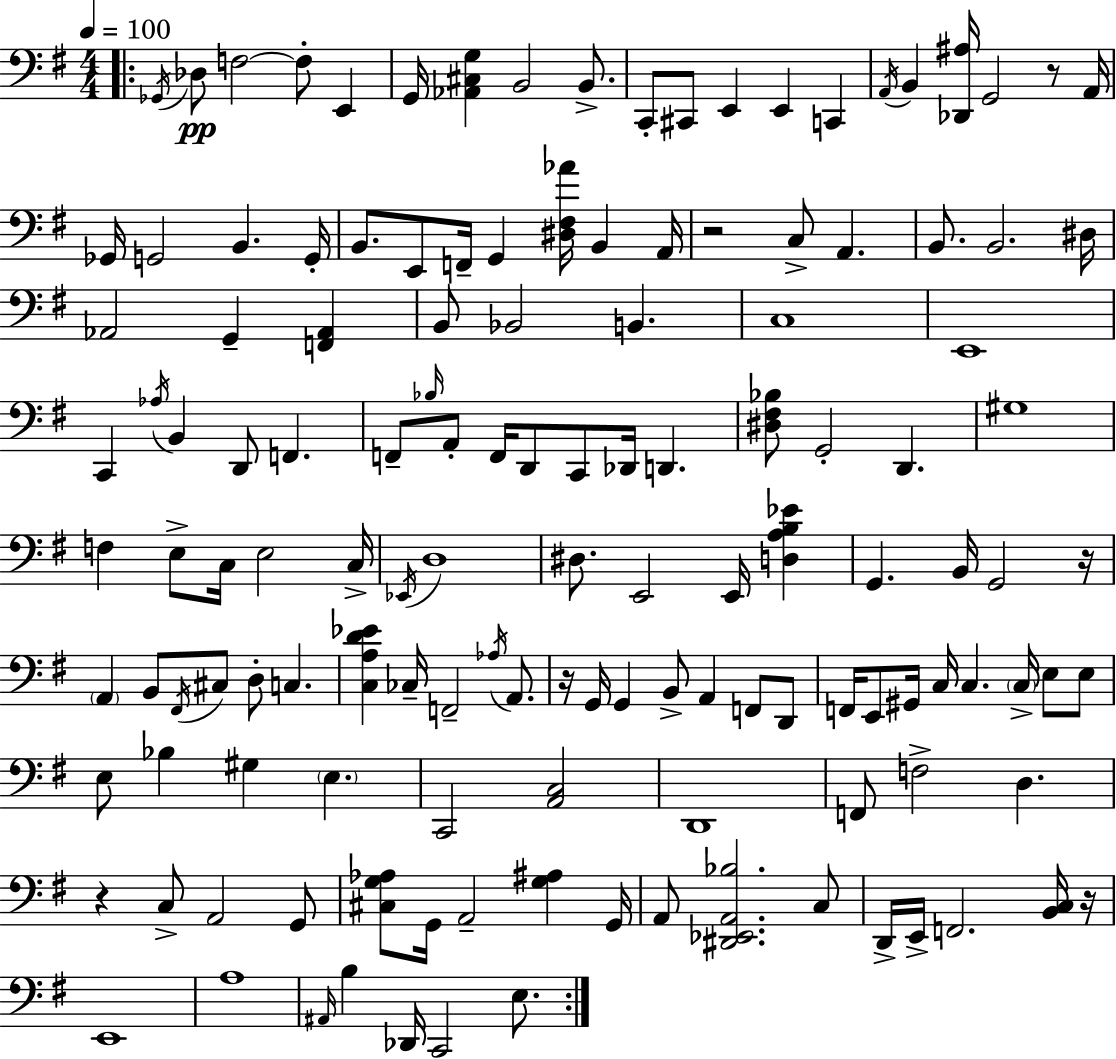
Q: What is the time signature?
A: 4/4